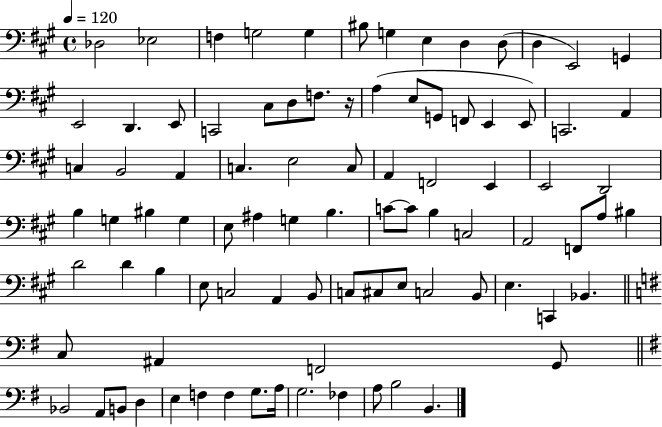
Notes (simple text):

Db3/h Eb3/h F3/q G3/h G3/q B#3/e G3/q E3/q D3/q D3/e D3/q E2/h G2/q E2/h D2/q. E2/e C2/h C#3/e D3/e F3/e. R/s A3/q E3/e G2/e F2/e E2/q E2/e C2/h. A2/q C3/q B2/h A2/q C3/q. E3/h C3/e A2/q F2/h E2/q E2/h D2/h B3/q G3/q B#3/q G3/q E3/e A#3/q G3/q B3/q. C4/e C4/e B3/q C3/h A2/h F2/e A3/e B#3/q D4/h D4/q B3/q E3/e C3/h A2/q B2/e C3/e C#3/e E3/e C3/h B2/e E3/q. C2/q Bb2/q. C3/e A#2/q F2/h G2/e Bb2/h A2/e B2/e D3/q E3/q F3/q F3/q G3/e. A3/s G3/h. Fb3/q A3/e B3/h B2/q.